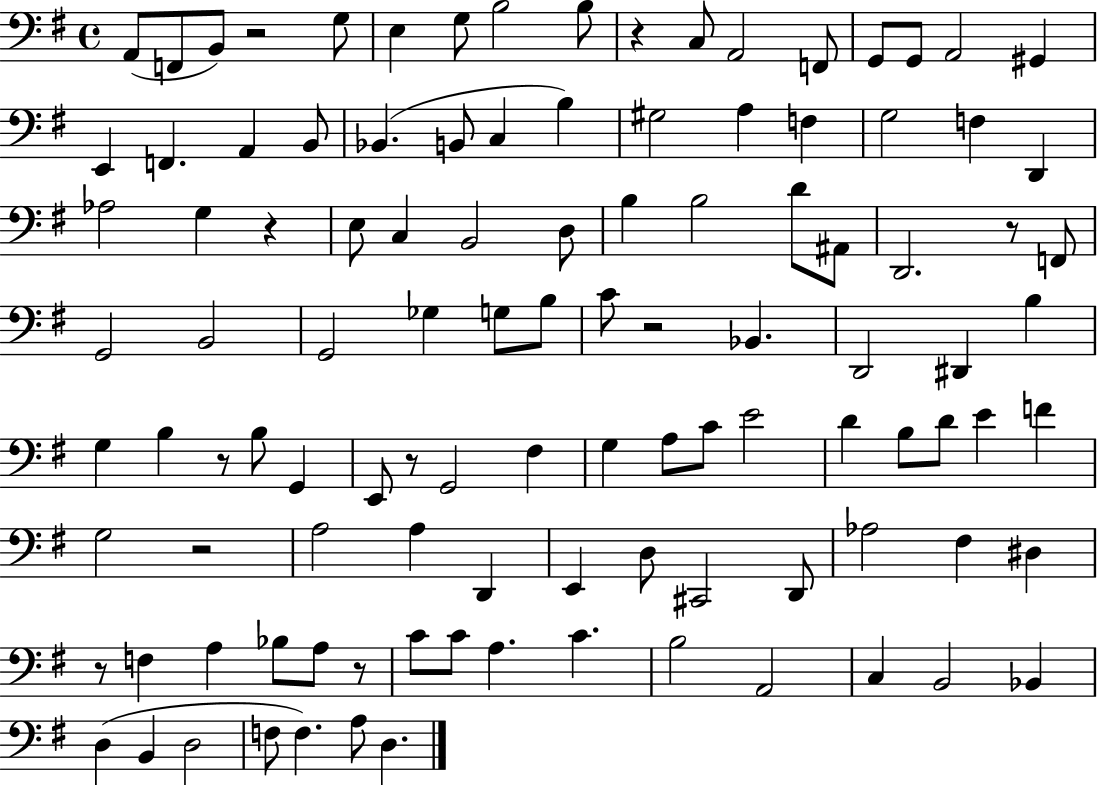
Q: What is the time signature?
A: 4/4